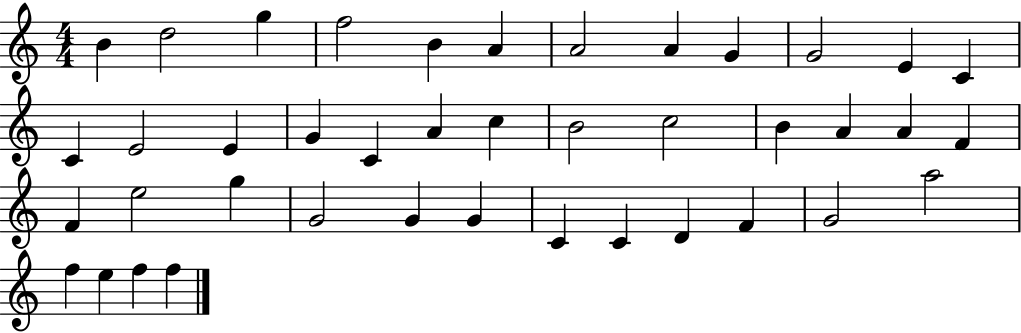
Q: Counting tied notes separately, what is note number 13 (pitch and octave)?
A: C4